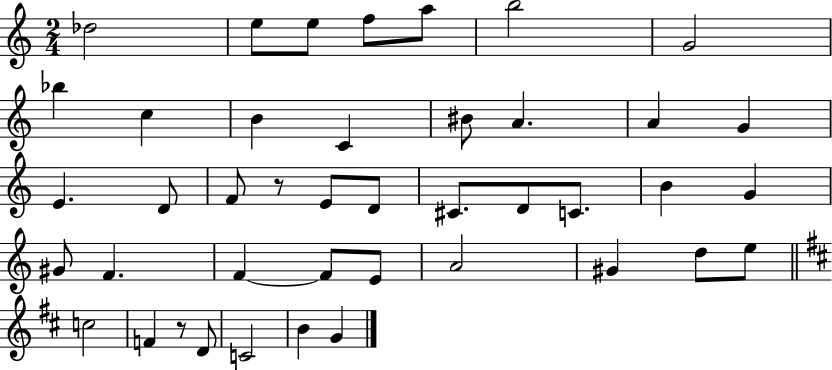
{
  \clef treble
  \numericTimeSignature
  \time 2/4
  \key c \major
  des''2 | e''8 e''8 f''8 a''8 | b''2 | g'2 | \break bes''4 c''4 | b'4 c'4 | bis'8 a'4. | a'4 g'4 | \break e'4. d'8 | f'8 r8 e'8 d'8 | cis'8. d'8 c'8. | b'4 g'4 | \break gis'8 f'4. | f'4~ f'8 e'8 | a'2 | gis'4 d''8 e''8 | \break \bar "||" \break \key b \minor c''2 | f'4 r8 d'8 | c'2 | b'4 g'4 | \break \bar "|."
}